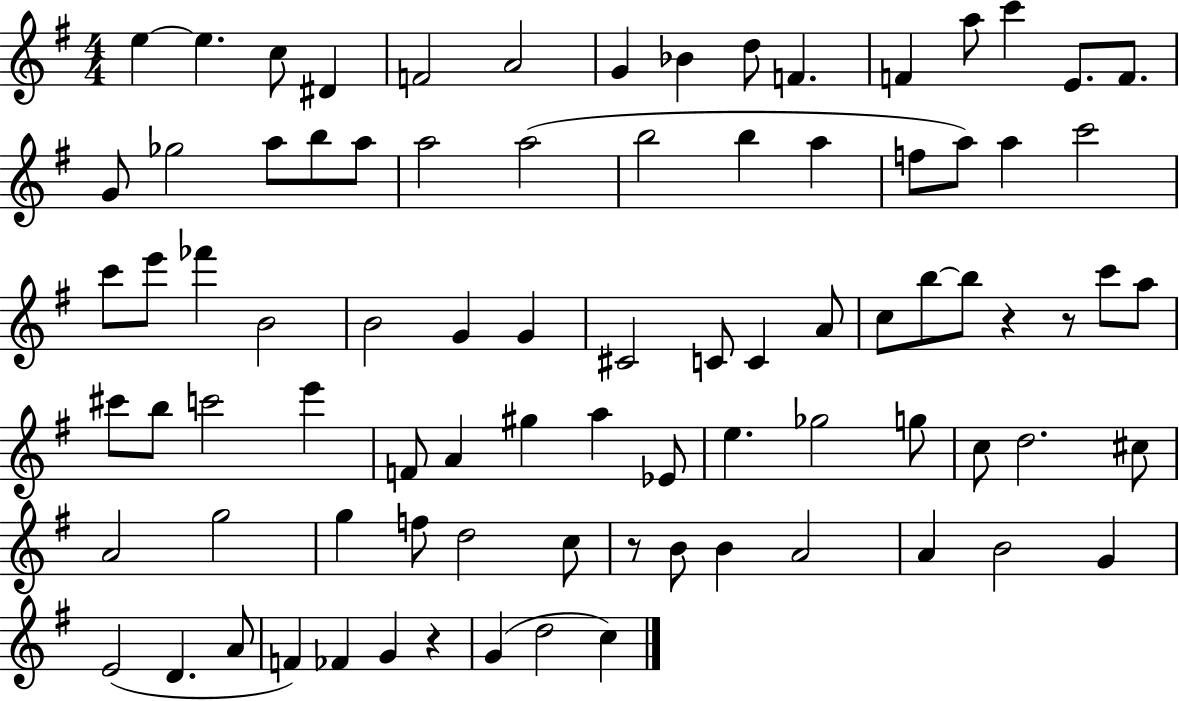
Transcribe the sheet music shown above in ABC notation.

X:1
T:
M:4/4
L:1/8
K:G
e2- e3 c ^D2 | =F4 A4 | G2 _B2 d =F3 | =F2 a c'2 E3/2 =F3/2 |
G _g4 a b a | a4 (a4 | b4 b2 a2 | =f a) a2 c'4 |
c' e' _f'2 B4 | B4 G2 G2 | ^C4 =C =C2 A | c b- b z2 z c' a |
^c' b =c'4 e'2 | =F A2 ^g2 a2 _E | e3 _g4 =g | c d6 ^c |
A4 g4 | g2 =f d4 c | z B B2 A4 | A2 B4 G2 |
(E4 D3 A | =F2) _F2 G2 z2 | (G2 d4 c2) |]